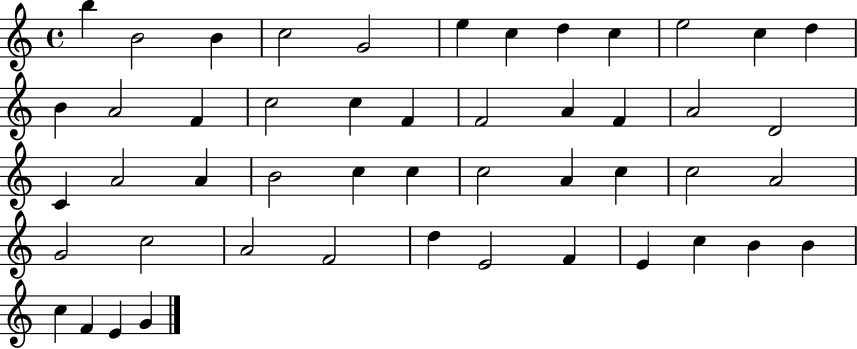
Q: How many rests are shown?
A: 0